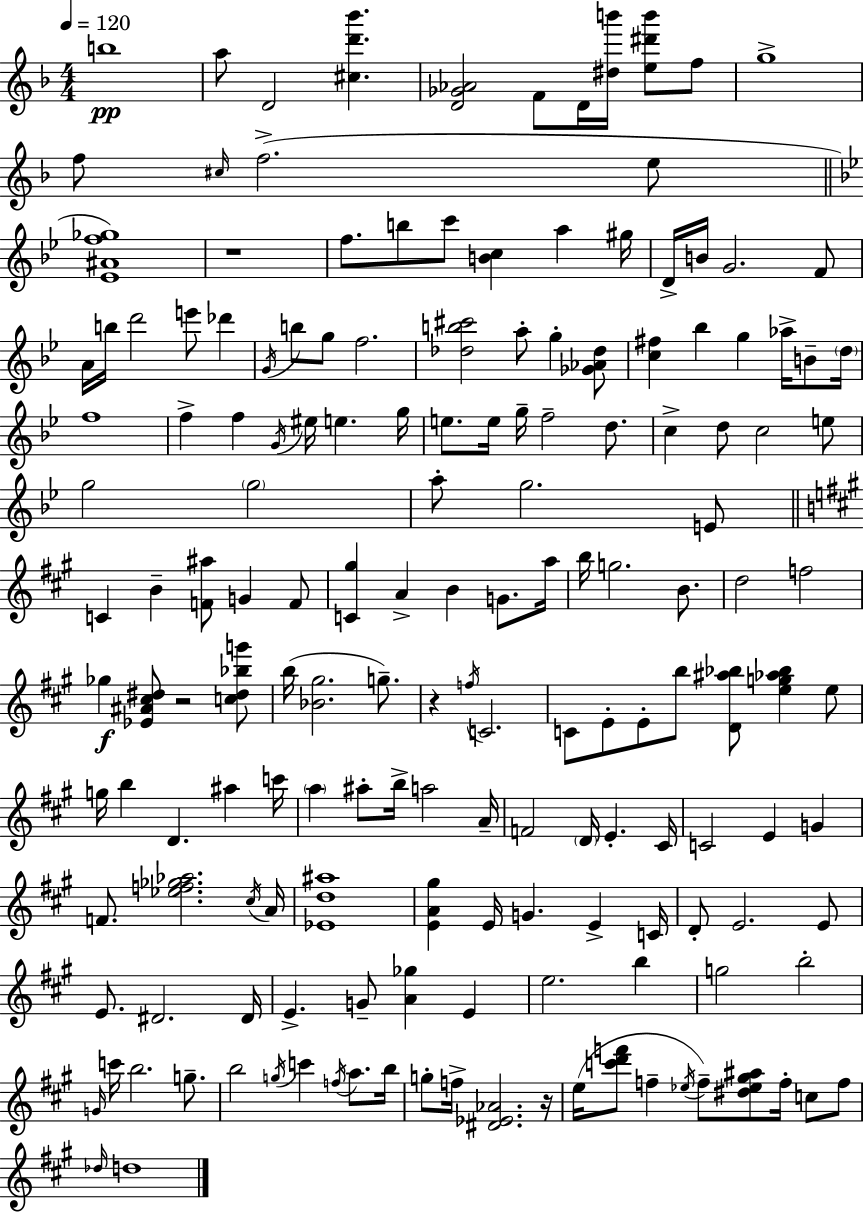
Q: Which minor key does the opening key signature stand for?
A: D minor